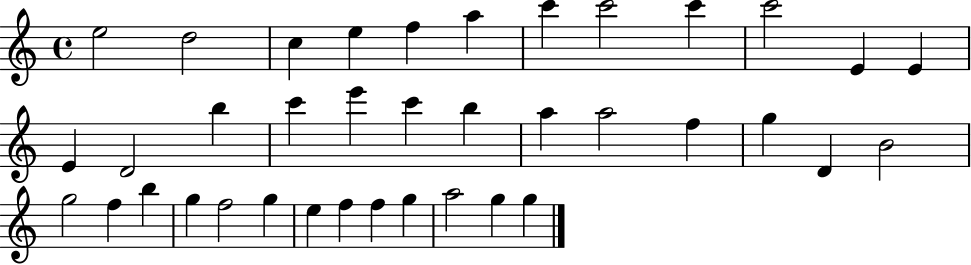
E5/h D5/h C5/q E5/q F5/q A5/q C6/q C6/h C6/q C6/h E4/q E4/q E4/q D4/h B5/q C6/q E6/q C6/q B5/q A5/q A5/h F5/q G5/q D4/q B4/h G5/h F5/q B5/q G5/q F5/h G5/q E5/q F5/q F5/q G5/q A5/h G5/q G5/q